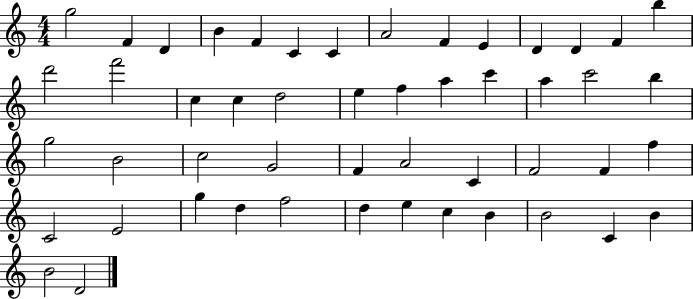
X:1
T:
M:4/4
L:1/8
K:C
g4 F2 D2 | B2 F2 C2 C2 | A4 F2 E2 | D2 D2 F2 b2 |
d'4 f'4 | c2 c2 d4 | e2 f2 a2 c'2 | a2 c'4 b2 |
g4 B4 | c4 G4 | F2 A4 C2 | F4 F2 f2 |
C4 E4 | g2 d2 f4 | d2 e2 c2 B2 | B4 C2 B2 |
B4 D4 |]